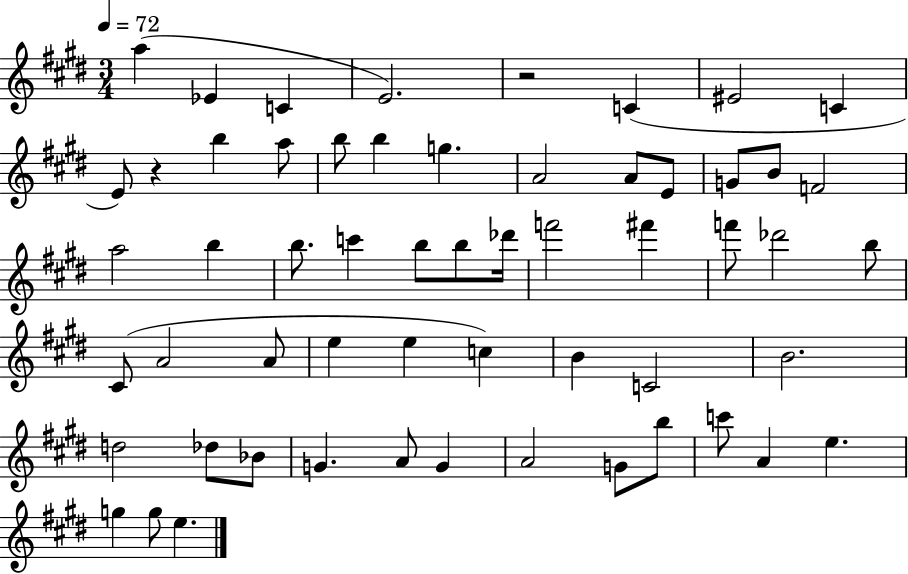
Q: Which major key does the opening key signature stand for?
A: E major